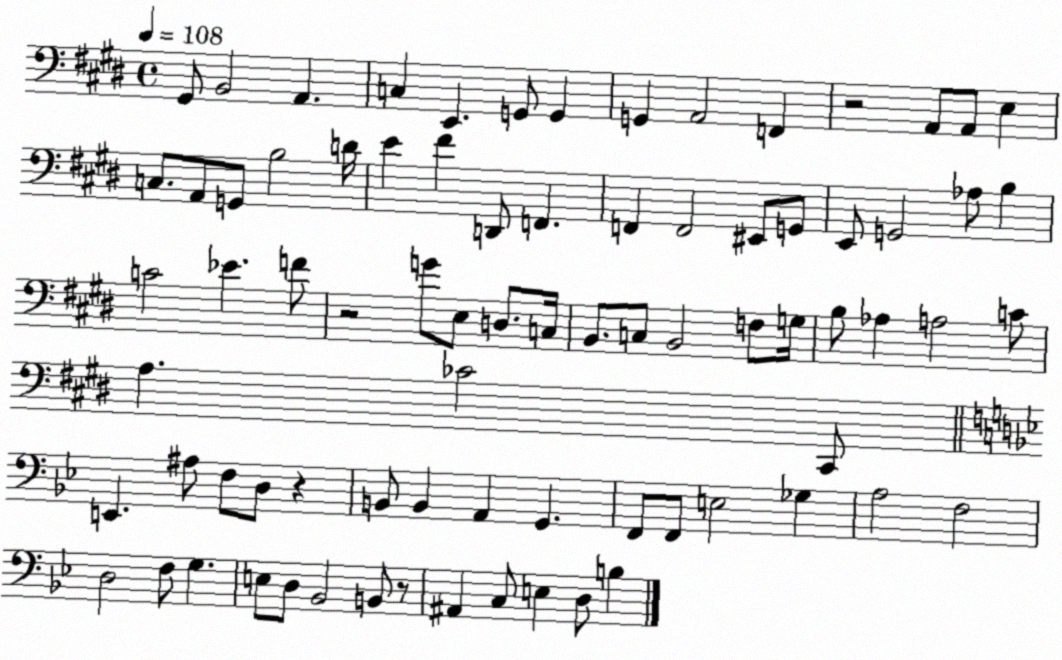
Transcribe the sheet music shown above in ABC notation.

X:1
T:
M:C
L:1/8
Q:1/4=108
K:E clef=bass
G,, B,,4 A,,3 | =C,2 E,,3 =G,, =G,,2 | =G,,2 A,,4 =F,,2 | z4 A,, A,, E,2 |
=C,3/2 A,, =G,, B,4 =D/2 | E2 F2 =D,, =F,,3 | =F,,2 =F,,4 ^E,, =G,, | E,, =G,,4 _A, B,2 |
=C4 _E3 =F | z4 =G E, =D,3/2 =C,/2 | B,,3/2 =C, B,,4 =F, =G,/2 | B, _A,2 =A,4 =C |
A,3 _C4 ^C,, ||
K:Bb clef=bass
=E,,3 ^A, F, D, z2 | =B,, =B,,2 A,,2 G,,3 | F,, F,, =E,4 _G,2 | A,4 F,4 |
D,4 F, G,3 | =E, D, B,,4 =B,, z | ^A,,2 C, =E,2 D, =B,2 |]